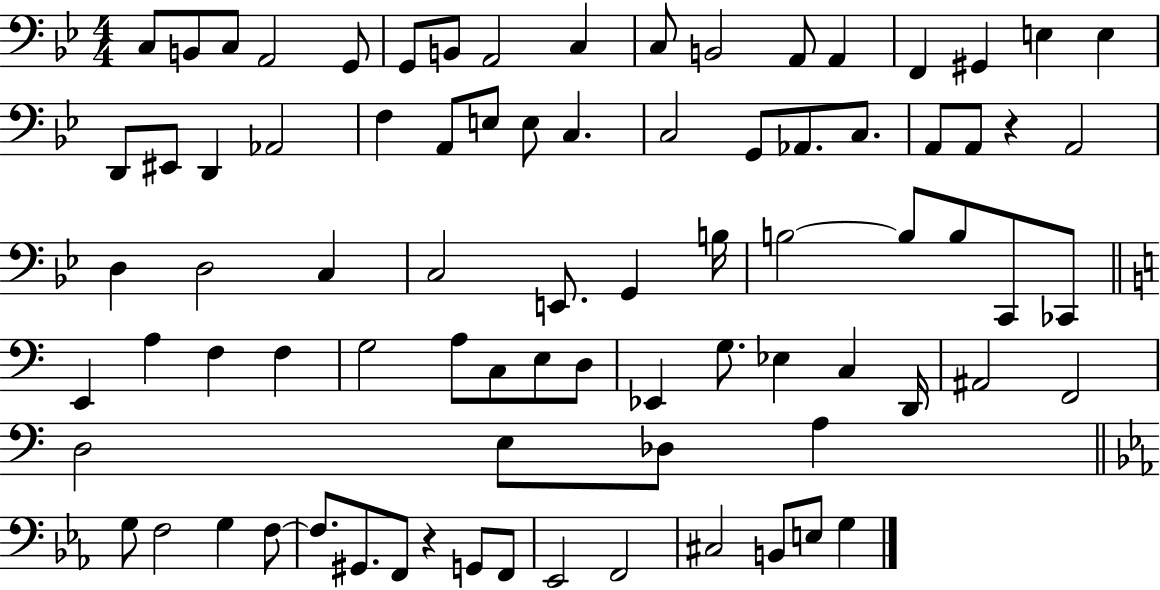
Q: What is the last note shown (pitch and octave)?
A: G3